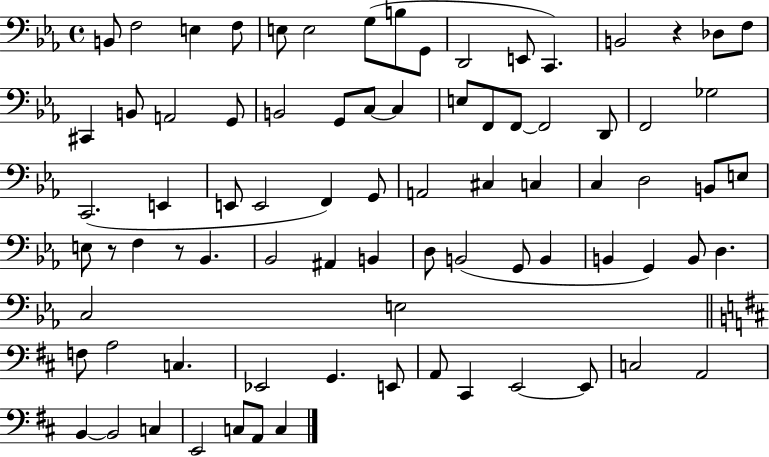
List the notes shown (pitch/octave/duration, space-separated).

B2/e F3/h E3/q F3/e E3/e E3/h G3/e B3/e G2/e D2/h E2/e C2/q. B2/h R/q Db3/e F3/e C#2/q B2/e A2/h G2/e B2/h G2/e C3/e C3/q E3/e F2/e F2/e F2/h D2/e F2/h Gb3/h C2/h. E2/q E2/e E2/h F2/q G2/e A2/h C#3/q C3/q C3/q D3/h B2/e E3/e E3/e R/e F3/q R/e Bb2/q. Bb2/h A#2/q B2/q D3/e B2/h G2/e B2/q B2/q G2/q B2/e D3/q. C3/h E3/h F3/e A3/h C3/q. Eb2/h G2/q. E2/e A2/e C#2/q E2/h E2/e C3/h A2/h B2/q B2/h C3/q E2/h C3/e A2/e C3/q